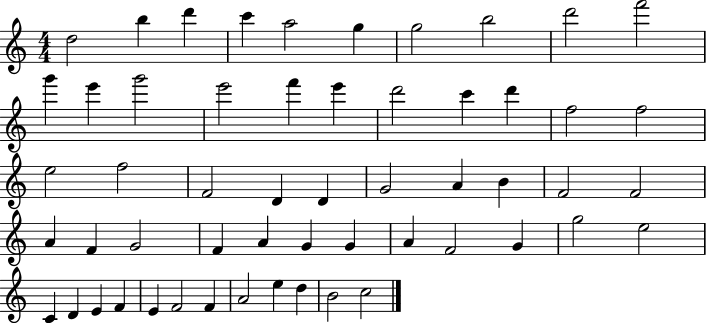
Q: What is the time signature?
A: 4/4